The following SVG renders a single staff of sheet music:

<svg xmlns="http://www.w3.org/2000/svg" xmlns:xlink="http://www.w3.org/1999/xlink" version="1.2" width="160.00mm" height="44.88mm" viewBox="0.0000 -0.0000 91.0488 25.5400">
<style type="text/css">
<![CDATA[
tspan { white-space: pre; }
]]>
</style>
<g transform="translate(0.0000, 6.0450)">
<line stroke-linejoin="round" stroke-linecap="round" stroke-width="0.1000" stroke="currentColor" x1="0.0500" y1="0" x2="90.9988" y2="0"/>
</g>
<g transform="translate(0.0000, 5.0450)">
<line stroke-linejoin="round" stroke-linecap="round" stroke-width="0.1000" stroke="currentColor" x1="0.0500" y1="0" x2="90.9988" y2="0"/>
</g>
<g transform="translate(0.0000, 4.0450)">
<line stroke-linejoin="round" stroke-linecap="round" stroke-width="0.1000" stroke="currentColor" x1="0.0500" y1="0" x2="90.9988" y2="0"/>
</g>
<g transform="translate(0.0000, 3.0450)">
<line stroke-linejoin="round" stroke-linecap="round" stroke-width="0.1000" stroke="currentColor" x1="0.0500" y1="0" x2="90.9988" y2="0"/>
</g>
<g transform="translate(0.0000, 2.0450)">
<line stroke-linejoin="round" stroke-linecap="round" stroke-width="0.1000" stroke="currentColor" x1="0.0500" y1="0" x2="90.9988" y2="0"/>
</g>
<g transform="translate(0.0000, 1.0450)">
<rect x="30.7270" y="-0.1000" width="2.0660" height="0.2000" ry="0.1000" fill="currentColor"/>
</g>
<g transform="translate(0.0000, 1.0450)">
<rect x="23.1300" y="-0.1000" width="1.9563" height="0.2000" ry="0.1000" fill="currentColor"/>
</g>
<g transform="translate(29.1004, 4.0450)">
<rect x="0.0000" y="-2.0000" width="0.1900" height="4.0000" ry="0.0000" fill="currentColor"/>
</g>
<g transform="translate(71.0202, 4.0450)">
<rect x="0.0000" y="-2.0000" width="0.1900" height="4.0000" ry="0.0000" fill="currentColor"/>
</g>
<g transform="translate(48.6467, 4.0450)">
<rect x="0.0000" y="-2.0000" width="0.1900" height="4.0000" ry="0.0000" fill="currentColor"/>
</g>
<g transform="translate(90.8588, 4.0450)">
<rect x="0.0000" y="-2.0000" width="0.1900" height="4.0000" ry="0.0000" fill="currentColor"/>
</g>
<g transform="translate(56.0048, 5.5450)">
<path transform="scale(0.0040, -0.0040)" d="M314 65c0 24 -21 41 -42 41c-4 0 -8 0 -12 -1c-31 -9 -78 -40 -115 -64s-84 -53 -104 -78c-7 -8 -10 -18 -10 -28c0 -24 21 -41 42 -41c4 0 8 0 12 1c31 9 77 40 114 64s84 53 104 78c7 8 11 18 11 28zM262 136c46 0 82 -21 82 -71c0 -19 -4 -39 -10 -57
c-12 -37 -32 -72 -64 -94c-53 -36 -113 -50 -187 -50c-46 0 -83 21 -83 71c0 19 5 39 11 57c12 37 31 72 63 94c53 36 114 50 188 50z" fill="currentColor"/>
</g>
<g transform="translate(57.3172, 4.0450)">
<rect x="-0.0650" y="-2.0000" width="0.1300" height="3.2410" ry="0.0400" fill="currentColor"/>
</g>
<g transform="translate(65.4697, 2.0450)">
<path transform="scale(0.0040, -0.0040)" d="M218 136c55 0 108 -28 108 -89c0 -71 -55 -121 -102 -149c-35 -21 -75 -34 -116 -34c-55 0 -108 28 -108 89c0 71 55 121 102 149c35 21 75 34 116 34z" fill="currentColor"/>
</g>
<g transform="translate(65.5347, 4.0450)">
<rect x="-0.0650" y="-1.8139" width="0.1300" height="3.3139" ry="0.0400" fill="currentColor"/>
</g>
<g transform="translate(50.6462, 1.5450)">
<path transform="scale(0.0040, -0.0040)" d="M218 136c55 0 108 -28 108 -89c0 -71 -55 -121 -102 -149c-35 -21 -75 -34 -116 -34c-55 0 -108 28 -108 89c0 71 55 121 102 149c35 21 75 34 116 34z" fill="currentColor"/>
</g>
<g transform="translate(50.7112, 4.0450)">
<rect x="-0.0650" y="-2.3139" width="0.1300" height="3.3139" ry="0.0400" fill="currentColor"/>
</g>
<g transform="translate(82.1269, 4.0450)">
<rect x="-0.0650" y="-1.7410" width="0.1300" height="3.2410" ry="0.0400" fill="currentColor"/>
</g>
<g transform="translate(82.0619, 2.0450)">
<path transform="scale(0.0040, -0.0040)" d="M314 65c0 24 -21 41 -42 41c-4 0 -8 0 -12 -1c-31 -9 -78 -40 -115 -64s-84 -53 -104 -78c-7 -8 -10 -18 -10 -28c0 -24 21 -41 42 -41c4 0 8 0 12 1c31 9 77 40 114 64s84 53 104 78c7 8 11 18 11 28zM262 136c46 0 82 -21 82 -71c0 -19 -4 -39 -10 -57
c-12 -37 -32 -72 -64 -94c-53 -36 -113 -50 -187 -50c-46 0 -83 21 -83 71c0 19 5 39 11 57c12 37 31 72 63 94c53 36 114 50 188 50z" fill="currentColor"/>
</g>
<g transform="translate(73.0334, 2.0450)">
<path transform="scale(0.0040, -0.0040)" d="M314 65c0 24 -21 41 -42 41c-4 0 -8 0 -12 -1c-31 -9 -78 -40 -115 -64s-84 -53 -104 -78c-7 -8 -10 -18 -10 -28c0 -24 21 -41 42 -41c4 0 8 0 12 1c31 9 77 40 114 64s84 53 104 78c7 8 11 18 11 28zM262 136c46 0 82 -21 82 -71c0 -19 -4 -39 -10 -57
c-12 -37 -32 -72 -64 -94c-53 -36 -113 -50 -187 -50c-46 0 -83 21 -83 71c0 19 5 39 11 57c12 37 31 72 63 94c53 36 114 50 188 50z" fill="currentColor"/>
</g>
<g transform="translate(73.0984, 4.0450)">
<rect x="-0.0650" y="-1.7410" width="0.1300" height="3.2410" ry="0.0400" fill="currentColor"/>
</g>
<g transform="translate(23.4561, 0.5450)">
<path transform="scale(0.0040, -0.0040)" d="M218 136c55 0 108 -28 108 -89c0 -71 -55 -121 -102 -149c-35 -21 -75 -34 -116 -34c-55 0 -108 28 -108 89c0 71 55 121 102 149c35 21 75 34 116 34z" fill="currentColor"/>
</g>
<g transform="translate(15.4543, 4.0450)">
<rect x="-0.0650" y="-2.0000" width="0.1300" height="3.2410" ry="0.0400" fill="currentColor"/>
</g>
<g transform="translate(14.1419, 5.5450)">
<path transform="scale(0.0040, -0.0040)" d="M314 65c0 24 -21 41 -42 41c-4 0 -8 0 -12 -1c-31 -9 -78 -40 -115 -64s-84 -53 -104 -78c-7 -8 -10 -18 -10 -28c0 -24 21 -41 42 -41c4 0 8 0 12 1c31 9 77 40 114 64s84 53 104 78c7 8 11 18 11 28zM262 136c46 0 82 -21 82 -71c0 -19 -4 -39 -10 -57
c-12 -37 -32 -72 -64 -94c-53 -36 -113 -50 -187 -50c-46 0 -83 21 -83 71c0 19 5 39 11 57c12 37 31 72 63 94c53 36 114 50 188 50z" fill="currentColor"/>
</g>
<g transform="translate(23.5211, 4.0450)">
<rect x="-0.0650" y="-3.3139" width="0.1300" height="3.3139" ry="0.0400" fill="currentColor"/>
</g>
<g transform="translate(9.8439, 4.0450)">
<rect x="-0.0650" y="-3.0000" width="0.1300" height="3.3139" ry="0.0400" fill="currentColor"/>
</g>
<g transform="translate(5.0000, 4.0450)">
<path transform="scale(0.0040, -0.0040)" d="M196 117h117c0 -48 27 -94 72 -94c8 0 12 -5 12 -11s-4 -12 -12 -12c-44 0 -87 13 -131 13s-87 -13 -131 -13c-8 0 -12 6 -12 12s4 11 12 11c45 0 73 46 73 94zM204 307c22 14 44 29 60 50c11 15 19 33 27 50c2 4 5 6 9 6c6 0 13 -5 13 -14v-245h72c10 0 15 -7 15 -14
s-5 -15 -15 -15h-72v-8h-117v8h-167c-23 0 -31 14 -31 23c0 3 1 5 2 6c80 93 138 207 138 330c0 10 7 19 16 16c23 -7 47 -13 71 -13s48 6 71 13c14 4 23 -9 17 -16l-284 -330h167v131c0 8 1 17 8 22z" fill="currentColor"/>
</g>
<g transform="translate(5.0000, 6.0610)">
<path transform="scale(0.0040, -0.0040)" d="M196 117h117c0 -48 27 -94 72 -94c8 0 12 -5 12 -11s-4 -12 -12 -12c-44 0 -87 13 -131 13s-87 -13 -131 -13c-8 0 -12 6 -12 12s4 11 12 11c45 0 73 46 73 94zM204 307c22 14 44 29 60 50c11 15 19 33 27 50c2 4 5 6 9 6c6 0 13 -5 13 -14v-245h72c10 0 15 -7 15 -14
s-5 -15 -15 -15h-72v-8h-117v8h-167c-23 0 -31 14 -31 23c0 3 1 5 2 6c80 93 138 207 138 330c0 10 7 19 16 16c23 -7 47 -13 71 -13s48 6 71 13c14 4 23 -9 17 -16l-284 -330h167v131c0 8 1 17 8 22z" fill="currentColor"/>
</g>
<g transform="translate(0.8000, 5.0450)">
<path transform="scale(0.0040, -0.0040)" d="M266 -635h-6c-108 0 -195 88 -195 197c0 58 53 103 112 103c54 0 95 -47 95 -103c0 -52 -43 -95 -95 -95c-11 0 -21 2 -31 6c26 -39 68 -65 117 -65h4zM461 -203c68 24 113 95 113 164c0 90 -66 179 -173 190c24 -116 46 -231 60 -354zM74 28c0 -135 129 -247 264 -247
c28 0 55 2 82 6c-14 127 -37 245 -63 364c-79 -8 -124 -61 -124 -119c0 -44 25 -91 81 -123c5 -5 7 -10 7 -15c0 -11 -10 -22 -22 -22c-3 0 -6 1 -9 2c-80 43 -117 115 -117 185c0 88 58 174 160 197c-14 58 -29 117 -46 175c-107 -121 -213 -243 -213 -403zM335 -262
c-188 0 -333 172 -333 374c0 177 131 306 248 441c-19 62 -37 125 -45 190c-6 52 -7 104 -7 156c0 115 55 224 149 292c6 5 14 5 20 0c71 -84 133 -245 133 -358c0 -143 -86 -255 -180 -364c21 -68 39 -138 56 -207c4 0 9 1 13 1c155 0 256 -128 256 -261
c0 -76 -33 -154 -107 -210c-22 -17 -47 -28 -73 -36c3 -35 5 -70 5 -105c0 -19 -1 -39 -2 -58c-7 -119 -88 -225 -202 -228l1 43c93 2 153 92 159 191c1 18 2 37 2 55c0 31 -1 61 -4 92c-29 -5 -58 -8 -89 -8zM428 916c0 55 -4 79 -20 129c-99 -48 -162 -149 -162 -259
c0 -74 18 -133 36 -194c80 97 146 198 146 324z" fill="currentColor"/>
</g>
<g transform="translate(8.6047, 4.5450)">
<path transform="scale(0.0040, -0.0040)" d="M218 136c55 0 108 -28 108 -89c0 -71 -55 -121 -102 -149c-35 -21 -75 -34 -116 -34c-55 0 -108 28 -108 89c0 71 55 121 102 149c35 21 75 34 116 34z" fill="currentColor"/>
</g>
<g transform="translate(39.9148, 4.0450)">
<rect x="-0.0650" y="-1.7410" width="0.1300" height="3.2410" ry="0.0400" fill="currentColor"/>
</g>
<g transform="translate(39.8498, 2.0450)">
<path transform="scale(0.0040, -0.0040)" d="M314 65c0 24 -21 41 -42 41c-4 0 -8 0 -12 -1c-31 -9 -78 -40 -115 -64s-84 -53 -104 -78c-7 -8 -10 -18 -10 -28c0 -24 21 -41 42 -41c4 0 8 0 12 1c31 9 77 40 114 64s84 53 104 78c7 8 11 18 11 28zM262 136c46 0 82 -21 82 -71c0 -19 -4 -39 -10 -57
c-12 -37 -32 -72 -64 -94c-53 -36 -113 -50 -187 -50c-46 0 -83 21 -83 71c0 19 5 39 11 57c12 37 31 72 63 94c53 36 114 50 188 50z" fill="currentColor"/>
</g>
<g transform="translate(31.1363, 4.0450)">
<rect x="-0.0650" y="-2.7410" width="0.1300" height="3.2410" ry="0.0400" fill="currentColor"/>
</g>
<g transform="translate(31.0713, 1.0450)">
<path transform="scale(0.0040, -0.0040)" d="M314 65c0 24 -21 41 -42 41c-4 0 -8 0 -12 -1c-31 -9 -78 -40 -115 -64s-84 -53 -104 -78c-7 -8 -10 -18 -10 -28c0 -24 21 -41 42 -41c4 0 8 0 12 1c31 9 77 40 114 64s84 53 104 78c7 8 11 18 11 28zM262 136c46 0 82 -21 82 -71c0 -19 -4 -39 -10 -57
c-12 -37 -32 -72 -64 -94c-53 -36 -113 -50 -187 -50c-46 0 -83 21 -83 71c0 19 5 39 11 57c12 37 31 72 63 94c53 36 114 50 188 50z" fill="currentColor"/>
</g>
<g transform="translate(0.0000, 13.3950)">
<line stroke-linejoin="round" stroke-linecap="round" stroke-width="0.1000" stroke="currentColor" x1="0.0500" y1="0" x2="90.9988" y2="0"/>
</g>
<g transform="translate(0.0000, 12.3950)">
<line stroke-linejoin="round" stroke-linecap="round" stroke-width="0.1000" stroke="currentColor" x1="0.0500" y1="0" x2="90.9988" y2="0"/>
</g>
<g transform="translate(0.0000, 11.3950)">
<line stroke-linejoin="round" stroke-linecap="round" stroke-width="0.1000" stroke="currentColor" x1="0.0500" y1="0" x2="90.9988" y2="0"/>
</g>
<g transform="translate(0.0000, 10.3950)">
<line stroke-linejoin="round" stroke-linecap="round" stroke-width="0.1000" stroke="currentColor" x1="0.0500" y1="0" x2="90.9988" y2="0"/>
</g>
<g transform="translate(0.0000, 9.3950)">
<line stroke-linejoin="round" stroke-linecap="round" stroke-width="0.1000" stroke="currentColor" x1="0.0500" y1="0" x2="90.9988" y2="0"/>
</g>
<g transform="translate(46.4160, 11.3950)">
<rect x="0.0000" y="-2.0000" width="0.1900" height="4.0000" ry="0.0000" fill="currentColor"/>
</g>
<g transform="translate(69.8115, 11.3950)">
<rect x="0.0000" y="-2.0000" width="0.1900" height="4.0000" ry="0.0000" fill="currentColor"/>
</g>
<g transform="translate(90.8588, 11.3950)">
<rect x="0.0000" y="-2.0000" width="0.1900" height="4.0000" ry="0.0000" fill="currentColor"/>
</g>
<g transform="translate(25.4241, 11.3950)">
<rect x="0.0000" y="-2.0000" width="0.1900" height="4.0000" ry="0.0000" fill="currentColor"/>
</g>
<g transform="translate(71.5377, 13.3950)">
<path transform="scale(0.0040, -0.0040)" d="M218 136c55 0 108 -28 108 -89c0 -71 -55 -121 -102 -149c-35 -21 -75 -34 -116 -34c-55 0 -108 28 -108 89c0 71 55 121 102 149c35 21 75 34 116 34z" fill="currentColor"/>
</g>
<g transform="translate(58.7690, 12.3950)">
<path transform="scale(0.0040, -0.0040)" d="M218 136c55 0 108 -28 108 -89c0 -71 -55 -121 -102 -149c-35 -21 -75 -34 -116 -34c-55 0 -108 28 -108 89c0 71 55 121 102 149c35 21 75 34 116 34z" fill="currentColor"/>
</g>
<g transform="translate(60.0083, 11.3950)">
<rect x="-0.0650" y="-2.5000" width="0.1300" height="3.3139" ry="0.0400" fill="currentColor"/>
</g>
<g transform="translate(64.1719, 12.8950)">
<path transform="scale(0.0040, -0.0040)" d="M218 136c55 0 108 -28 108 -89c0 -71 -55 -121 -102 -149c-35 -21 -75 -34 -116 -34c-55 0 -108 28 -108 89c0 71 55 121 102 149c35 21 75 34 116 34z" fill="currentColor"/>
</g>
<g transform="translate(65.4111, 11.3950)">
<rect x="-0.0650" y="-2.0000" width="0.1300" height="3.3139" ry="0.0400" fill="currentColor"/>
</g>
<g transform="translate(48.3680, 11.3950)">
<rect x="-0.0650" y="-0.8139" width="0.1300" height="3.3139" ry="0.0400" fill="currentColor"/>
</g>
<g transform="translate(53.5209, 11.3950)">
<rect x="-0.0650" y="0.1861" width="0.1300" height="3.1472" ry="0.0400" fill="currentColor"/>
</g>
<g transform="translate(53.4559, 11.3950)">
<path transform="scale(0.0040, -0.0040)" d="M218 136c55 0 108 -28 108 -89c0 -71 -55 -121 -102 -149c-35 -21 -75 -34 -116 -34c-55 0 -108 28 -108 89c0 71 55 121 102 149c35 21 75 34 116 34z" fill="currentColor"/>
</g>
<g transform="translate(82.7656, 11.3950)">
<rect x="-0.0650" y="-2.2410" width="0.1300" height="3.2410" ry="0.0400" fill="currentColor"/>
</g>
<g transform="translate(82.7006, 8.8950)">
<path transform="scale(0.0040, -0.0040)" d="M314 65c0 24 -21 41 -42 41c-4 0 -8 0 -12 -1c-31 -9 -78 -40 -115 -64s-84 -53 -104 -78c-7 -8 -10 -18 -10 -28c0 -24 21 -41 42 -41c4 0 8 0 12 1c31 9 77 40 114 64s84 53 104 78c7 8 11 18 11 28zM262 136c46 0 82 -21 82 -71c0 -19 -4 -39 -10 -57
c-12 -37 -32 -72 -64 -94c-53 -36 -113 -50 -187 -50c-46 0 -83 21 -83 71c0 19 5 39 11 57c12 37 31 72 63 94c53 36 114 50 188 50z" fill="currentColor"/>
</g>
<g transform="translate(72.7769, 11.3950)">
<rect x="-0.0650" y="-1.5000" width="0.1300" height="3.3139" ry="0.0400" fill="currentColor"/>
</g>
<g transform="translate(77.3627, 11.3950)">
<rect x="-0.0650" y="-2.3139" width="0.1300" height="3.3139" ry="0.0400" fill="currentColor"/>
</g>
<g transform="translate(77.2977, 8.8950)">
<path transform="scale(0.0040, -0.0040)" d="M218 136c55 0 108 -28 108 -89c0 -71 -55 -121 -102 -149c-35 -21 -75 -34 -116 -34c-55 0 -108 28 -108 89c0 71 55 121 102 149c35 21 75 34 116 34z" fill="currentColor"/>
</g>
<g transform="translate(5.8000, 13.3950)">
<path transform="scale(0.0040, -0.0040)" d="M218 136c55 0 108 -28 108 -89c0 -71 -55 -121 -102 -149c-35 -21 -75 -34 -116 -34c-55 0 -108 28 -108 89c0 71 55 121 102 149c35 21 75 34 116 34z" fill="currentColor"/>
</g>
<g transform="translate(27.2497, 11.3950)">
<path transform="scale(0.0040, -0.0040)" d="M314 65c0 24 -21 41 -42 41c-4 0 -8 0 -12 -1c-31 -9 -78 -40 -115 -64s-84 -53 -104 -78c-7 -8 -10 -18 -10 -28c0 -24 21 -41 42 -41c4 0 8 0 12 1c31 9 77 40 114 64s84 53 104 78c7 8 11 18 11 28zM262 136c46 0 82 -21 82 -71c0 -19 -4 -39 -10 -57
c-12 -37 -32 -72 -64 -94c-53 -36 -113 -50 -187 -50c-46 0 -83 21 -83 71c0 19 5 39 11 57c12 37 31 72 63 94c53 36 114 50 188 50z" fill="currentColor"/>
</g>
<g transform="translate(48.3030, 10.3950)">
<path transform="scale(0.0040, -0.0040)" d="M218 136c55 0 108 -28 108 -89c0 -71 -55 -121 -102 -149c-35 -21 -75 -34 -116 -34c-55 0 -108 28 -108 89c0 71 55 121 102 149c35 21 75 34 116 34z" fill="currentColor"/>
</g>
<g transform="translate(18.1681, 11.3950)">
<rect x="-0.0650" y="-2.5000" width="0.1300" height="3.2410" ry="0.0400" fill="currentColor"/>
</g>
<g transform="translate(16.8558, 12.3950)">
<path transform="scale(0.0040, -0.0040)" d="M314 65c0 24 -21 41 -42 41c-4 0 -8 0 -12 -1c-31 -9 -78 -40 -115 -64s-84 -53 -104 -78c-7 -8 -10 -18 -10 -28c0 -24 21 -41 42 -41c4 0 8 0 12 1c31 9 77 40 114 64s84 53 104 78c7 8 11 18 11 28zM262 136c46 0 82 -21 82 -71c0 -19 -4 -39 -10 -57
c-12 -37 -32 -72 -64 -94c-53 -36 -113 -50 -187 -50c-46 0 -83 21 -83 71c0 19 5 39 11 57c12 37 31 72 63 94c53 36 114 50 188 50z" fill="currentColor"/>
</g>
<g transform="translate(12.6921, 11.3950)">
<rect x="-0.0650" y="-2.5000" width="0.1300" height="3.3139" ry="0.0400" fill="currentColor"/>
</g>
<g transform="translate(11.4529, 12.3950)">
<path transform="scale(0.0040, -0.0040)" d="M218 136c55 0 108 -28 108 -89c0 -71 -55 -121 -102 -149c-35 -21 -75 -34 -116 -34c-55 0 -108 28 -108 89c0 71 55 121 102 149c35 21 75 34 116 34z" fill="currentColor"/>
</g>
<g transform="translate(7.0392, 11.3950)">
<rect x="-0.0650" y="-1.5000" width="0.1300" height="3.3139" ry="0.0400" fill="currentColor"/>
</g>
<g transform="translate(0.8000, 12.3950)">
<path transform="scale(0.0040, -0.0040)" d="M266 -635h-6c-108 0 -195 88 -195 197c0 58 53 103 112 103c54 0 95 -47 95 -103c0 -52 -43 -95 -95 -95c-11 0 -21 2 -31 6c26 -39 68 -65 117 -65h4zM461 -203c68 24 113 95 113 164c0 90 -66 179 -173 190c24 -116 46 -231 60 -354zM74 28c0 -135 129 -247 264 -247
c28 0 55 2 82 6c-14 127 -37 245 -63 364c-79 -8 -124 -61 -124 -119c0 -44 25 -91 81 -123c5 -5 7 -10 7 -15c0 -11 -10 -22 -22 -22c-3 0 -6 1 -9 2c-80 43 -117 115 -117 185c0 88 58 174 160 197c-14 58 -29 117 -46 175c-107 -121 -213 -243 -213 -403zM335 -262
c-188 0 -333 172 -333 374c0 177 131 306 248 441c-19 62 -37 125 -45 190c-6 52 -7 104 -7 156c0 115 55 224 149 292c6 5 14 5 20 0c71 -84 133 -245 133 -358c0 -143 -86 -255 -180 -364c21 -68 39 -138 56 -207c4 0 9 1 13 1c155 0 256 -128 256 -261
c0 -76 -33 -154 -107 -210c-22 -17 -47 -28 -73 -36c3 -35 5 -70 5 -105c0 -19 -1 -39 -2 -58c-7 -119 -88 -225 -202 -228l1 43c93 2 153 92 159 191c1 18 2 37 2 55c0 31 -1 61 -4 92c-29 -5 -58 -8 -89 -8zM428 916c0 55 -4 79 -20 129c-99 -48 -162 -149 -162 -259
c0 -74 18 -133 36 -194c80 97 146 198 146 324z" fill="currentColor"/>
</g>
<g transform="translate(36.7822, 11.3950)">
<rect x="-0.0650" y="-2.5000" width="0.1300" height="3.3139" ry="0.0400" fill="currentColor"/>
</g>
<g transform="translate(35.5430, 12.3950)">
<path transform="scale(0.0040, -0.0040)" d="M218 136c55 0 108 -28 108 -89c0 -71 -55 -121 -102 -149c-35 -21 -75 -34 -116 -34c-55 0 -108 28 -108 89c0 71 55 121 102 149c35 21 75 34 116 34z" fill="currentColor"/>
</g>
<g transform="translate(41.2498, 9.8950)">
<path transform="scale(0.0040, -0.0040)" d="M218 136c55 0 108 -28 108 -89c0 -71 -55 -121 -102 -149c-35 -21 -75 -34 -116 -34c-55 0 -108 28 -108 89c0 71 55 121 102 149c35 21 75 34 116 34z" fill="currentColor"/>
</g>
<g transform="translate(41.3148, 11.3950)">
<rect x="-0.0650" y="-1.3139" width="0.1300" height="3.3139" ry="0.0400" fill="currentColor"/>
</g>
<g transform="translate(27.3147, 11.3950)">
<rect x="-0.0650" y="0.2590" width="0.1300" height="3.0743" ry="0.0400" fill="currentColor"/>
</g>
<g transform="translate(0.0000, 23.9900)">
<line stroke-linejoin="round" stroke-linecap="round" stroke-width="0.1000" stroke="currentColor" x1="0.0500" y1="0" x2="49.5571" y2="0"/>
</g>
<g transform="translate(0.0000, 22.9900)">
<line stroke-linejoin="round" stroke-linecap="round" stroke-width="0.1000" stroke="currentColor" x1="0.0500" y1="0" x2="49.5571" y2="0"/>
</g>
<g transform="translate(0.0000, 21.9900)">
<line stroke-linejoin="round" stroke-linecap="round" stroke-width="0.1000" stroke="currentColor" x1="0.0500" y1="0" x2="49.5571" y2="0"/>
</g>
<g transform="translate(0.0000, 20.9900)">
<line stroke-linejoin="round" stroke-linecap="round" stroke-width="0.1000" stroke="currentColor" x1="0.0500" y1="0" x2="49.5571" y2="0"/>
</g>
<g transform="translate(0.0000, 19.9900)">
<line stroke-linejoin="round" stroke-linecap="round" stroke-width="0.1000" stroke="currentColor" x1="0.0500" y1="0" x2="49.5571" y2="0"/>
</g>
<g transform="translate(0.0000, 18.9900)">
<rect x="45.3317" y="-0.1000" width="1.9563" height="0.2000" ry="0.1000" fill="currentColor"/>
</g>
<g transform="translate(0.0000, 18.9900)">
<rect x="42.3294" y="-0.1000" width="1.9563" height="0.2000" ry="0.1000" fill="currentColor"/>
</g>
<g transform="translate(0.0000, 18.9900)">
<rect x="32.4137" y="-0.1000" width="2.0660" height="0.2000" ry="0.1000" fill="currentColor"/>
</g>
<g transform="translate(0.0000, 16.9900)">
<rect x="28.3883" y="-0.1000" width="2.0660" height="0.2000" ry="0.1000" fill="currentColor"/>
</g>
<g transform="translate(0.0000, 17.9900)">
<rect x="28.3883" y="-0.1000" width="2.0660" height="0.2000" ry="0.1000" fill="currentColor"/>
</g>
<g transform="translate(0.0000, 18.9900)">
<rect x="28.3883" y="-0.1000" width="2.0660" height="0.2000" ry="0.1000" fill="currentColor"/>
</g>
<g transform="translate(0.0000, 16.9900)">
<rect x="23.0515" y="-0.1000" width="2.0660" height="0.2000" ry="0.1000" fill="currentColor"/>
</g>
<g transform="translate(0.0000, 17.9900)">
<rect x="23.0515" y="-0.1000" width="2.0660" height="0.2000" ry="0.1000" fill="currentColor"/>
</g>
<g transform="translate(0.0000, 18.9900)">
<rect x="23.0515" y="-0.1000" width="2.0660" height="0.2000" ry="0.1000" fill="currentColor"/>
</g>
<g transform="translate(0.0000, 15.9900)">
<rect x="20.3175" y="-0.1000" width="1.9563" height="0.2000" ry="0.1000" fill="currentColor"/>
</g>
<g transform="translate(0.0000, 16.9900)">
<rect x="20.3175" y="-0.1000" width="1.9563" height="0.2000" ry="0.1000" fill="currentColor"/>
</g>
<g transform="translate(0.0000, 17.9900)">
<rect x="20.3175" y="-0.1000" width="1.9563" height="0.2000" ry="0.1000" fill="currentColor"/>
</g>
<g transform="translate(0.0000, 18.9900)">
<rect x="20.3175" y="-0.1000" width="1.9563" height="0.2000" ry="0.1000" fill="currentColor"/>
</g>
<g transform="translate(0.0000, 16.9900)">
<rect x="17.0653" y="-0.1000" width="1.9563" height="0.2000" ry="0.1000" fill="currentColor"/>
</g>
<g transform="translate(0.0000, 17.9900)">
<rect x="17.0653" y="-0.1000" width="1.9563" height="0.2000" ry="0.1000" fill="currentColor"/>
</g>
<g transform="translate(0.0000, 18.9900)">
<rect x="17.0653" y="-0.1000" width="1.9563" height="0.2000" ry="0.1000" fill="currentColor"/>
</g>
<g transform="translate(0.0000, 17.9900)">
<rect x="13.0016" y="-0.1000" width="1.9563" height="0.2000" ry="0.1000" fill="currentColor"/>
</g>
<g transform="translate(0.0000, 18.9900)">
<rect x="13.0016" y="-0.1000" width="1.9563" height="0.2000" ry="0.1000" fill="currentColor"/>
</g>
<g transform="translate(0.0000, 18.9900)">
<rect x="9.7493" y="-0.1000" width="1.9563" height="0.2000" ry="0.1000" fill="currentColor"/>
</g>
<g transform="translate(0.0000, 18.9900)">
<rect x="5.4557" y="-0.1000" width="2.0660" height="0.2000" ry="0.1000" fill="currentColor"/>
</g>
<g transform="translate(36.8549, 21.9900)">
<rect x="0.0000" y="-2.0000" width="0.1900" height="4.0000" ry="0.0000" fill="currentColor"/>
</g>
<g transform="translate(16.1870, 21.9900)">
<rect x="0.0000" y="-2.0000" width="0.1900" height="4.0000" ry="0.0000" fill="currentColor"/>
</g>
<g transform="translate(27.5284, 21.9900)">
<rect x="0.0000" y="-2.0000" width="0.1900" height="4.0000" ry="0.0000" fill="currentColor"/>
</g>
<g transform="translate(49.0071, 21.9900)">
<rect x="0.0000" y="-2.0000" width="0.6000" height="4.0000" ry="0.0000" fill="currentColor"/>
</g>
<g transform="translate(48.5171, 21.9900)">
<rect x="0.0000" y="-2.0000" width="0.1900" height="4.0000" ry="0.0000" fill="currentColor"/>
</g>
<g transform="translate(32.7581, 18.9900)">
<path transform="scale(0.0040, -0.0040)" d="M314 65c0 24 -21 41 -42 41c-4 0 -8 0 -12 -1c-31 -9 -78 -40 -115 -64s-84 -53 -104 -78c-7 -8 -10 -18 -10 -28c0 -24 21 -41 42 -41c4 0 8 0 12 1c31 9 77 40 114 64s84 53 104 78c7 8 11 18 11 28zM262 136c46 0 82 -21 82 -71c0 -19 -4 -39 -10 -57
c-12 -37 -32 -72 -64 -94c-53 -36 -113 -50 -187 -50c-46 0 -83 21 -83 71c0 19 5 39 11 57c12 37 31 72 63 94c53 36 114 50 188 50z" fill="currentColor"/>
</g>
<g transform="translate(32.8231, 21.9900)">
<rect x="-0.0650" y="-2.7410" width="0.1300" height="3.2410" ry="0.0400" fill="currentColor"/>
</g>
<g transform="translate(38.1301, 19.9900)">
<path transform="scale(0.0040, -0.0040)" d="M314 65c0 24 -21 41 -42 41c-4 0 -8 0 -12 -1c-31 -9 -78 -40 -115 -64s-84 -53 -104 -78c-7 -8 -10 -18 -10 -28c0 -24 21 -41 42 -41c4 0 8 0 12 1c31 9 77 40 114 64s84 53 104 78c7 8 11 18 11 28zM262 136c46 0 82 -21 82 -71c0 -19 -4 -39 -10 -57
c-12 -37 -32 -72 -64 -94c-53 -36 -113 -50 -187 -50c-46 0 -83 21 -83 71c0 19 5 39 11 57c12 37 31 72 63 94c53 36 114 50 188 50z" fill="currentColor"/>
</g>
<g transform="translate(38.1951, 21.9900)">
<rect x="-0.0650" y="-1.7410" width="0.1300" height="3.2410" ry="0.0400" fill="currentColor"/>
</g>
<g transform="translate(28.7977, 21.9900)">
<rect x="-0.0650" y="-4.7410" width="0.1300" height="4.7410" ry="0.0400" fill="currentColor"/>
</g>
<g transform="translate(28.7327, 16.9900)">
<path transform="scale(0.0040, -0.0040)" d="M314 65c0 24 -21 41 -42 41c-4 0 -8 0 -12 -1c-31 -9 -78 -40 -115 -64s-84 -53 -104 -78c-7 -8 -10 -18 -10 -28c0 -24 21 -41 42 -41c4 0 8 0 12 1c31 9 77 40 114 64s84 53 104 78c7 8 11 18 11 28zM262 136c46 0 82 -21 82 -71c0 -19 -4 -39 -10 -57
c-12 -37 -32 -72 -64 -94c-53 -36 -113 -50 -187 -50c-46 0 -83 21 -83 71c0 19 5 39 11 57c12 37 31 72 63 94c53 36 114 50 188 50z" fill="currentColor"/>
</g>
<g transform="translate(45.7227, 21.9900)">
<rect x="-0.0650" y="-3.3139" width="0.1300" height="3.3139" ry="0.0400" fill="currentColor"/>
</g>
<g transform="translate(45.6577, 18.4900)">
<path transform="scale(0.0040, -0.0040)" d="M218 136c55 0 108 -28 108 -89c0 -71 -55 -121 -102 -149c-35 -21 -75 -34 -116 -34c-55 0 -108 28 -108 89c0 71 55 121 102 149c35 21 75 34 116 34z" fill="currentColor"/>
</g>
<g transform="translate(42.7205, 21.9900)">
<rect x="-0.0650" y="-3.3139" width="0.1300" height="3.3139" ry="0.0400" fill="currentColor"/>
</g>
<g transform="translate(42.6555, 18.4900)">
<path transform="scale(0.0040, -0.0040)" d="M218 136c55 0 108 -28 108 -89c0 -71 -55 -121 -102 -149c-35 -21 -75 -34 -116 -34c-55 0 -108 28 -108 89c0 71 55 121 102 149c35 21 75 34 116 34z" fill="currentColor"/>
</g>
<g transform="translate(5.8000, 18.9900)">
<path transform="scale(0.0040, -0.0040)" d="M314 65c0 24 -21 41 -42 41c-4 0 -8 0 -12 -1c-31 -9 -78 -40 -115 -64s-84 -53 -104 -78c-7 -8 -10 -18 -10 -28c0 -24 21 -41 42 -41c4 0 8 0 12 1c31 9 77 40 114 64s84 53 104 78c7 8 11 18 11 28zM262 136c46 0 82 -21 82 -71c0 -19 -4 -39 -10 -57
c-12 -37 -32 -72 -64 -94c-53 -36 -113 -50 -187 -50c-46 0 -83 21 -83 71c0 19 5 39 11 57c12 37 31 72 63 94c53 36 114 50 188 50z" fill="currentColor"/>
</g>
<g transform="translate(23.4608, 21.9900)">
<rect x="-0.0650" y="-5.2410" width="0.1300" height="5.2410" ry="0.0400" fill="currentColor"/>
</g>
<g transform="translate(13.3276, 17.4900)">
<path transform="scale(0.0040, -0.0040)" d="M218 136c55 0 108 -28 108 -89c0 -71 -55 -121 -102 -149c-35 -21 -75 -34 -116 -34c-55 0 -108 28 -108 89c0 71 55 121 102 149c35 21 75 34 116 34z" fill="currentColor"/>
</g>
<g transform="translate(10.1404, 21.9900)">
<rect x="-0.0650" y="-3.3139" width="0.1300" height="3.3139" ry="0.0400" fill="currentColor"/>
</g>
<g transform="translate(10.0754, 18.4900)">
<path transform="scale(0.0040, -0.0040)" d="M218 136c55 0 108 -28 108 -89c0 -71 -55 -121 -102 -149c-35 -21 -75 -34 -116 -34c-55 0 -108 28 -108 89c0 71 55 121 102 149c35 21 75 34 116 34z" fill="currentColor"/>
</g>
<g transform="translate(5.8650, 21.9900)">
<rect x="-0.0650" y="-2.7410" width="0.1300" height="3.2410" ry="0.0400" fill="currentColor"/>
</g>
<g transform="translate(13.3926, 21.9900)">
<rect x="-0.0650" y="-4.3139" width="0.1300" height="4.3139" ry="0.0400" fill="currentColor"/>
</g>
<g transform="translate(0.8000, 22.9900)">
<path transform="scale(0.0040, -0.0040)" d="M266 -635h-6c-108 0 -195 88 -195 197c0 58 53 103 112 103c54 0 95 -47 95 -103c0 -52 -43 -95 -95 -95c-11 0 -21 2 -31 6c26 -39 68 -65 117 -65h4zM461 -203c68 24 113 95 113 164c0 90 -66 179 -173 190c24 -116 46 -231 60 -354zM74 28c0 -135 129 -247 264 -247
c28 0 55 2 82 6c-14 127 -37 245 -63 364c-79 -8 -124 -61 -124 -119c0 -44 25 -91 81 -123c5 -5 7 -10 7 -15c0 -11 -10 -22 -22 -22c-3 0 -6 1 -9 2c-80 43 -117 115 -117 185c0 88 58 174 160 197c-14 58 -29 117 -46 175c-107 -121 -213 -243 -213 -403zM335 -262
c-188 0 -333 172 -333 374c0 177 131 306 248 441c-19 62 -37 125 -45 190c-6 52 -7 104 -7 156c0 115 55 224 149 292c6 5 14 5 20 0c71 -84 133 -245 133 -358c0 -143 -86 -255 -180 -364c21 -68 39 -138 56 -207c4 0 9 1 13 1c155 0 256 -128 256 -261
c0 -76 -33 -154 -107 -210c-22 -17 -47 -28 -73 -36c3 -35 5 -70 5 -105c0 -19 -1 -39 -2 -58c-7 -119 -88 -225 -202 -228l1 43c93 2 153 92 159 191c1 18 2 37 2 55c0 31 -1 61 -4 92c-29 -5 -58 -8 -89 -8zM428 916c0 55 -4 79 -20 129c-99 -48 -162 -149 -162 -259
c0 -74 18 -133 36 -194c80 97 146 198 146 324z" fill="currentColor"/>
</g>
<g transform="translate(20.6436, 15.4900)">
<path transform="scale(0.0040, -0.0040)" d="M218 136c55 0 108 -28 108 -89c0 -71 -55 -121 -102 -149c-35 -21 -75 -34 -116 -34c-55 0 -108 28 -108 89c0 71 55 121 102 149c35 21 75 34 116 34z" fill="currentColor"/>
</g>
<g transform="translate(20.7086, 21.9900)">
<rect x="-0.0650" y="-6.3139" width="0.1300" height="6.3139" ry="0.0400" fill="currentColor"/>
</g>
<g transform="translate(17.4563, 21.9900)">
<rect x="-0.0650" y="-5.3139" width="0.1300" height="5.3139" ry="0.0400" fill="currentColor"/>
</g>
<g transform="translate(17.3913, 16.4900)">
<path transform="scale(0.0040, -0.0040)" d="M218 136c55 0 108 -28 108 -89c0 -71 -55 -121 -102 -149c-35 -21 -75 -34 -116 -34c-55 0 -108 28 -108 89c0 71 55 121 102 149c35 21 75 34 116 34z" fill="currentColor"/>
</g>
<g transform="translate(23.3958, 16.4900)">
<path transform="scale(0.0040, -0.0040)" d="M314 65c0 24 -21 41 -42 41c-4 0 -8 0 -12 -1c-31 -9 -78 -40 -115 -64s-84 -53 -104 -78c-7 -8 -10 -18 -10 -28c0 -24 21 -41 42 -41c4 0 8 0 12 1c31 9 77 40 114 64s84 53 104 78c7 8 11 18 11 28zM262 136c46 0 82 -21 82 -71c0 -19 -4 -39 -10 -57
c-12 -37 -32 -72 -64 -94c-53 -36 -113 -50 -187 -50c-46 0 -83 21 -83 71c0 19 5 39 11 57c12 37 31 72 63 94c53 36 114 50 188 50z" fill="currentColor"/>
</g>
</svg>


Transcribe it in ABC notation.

X:1
T:
M:4/4
L:1/8
K:C
A2 F4 b2 | a4 f4 | g2 F4 f2 | f4 f4 |
E2 G2 G4 | B4 G2 e2 | d2 B2 G2 F2 | E2 g2 g4 |
a4 b2 d'2 | f'2 a'2 f'4 | e'4 a4 | f4 b2 b2 |]